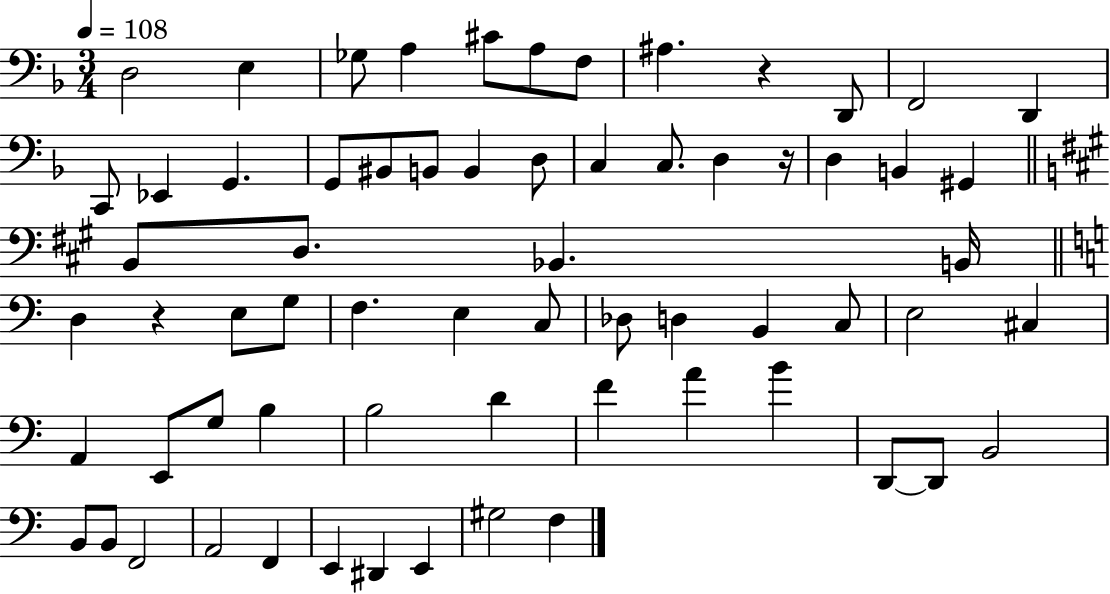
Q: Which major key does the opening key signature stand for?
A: F major